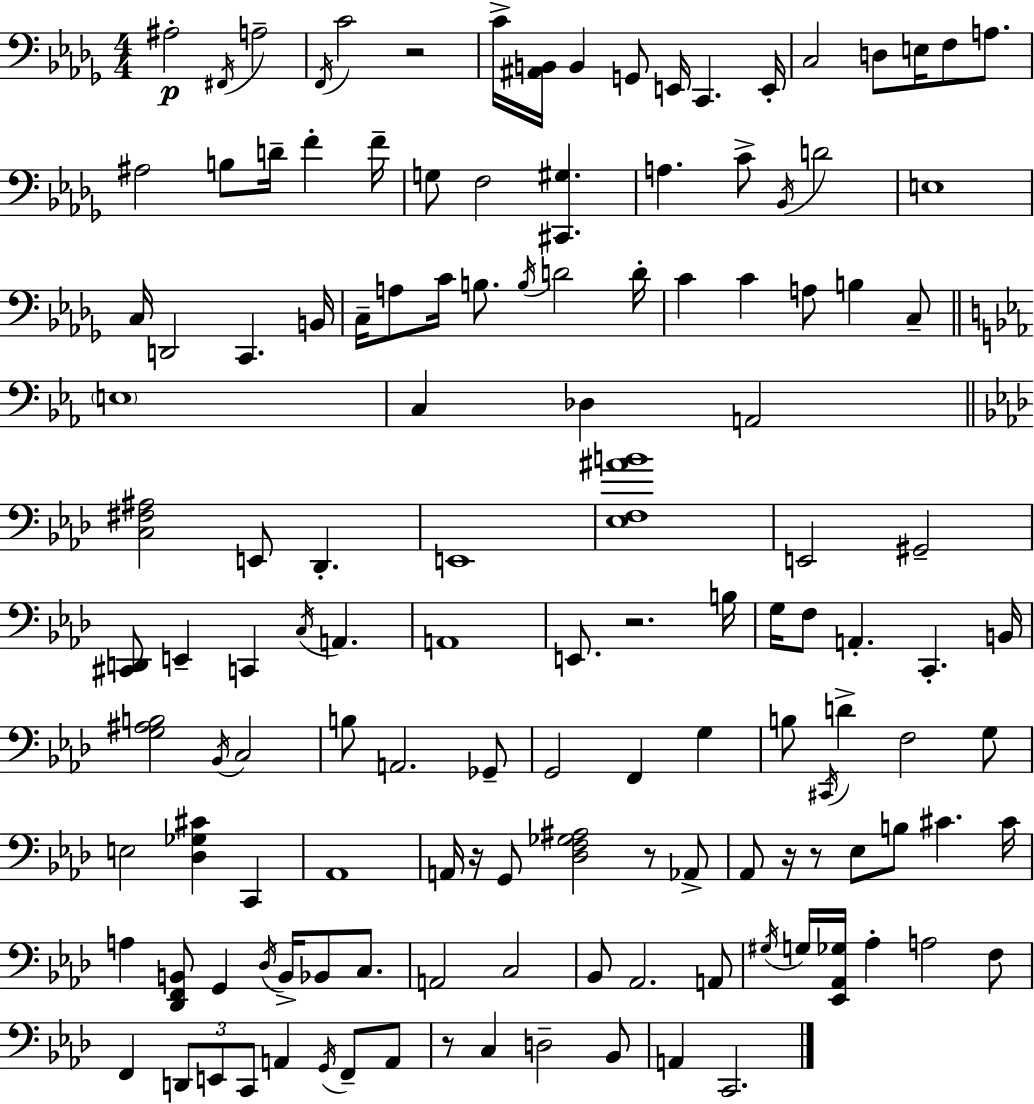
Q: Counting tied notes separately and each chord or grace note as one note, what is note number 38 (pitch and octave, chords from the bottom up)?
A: B3